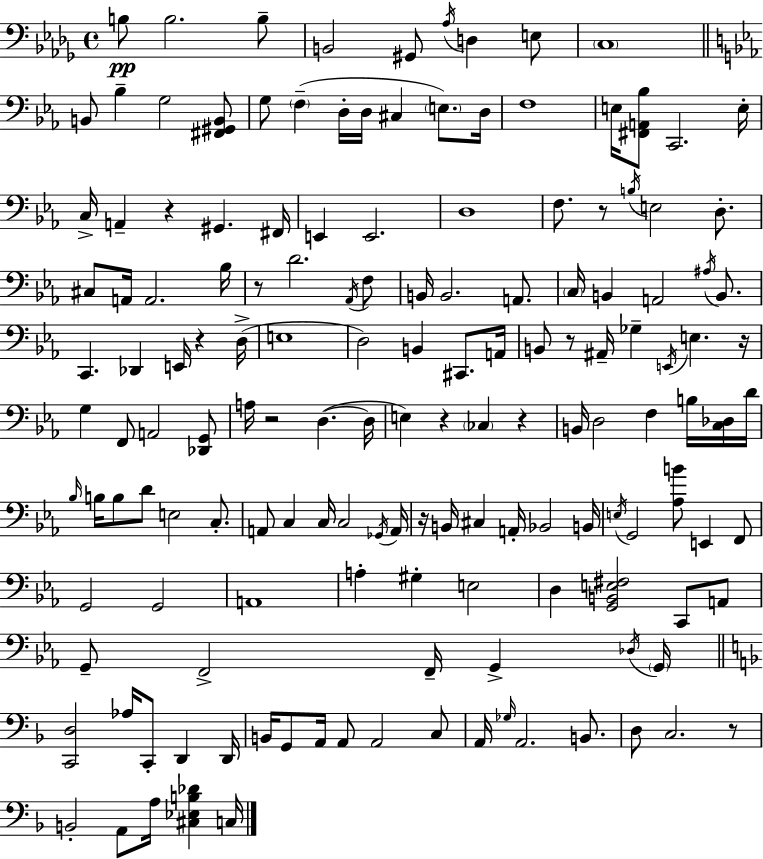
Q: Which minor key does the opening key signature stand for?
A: Bb minor